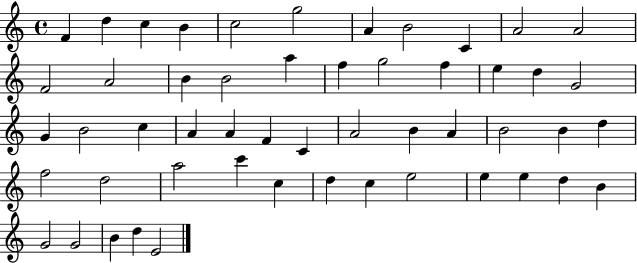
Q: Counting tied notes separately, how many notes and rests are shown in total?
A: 52